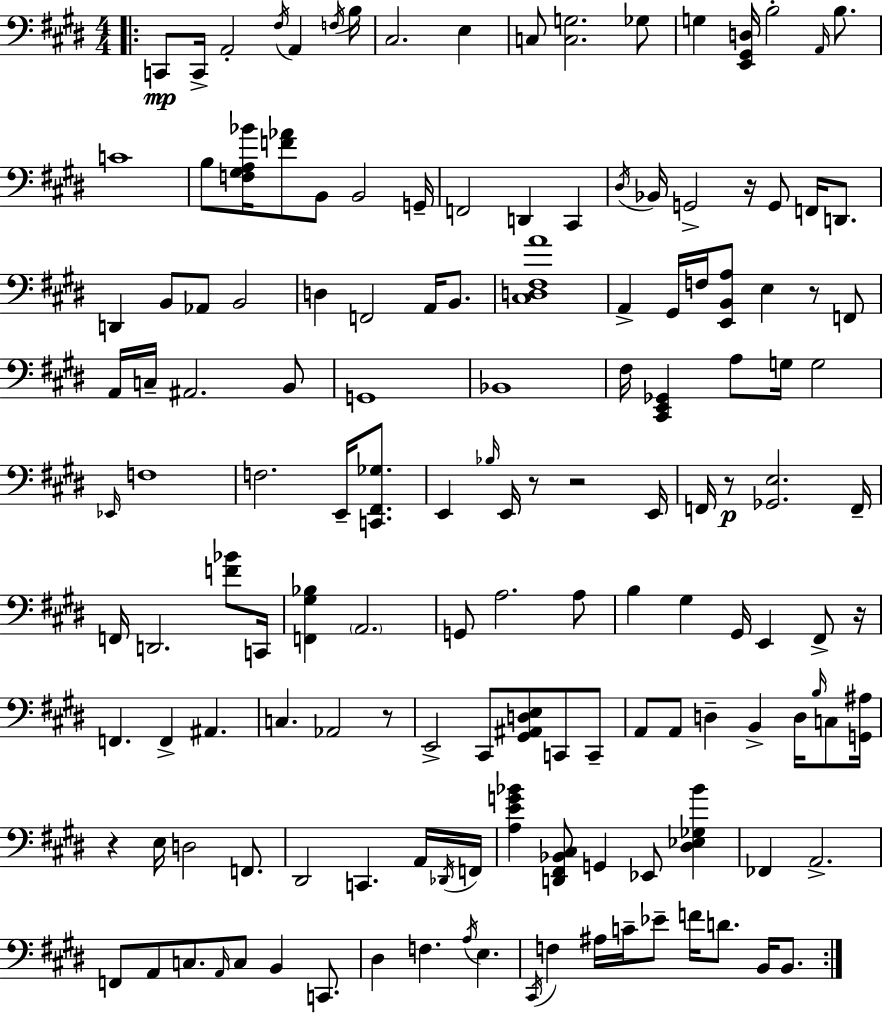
C2/e C2/s A2/h {F#3/s} A2/q {F3/s} B3/s C#3/h. E3/q C3/e [C3,G3]/h. Gb3/e G3/q [E2,G#2,D3]/s B3/h {A2/s} B3/e. C4/w B3/e [F3,G#3,A3,Bb4]/s [F4,Ab4]/e B2/e B2/h G2/s F2/h D2/q C#2/q {D#3/s} Bb2/s G2/h R/s G2/e F2/s D2/e. D2/q B2/e Ab2/e B2/h D3/q F2/h A2/s B2/e. [C#3,D3,F#3,A4]/w A2/q G#2/s F3/s [E2,B2,A3]/e E3/q R/e F2/e A2/s C3/s A#2/h. B2/e G2/w Bb2/w F#3/s [C#2,E2,Gb2]/q A3/e G3/s G3/h {Eb2/s} F3/w F3/h. E2/s [C2,F#2,Gb3]/e. E2/q {Bb3/s} E2/s R/e R/h E2/s F2/s R/e [Gb2,E3]/h. F2/s F2/s D2/h. [F4,Bb4]/e C2/s [F2,G#3,Bb3]/q A2/h. G2/e A3/h. A3/e B3/q G#3/q G#2/s E2/q F#2/e R/s F2/q. F2/q A#2/q. C3/q. Ab2/h R/e E2/h C#2/e [G#2,A#2,D3,E3]/e C2/e C2/e A2/e A2/e D3/q B2/q D3/s {B3/s} C3/e [G2,A#3]/s R/q E3/s D3/h F2/e. D#2/h C2/q. A2/s {Db2/s} F2/s [A3,E4,G4,Bb4]/q [D2,F#2,Bb2,C#3]/e G2/q Eb2/e [D#3,Eb3,Gb3,Bb4]/q Fb2/q A2/h. F2/e A2/e C3/e. {A2/s} C3/e B2/q C2/e. D#3/q F3/q. {A3/s} E3/q. {C#2/s} F3/q A#3/s C4/s Eb4/e F4/s D4/e. B2/s B2/e.